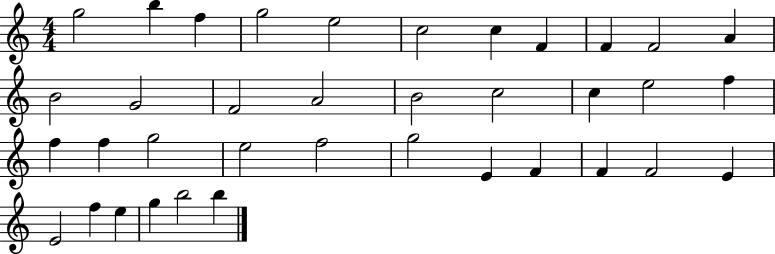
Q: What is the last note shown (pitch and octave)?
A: B5